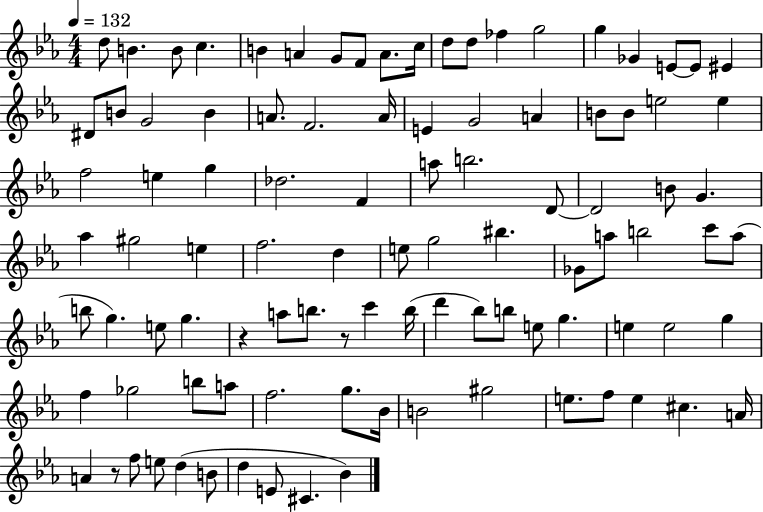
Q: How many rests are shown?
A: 3